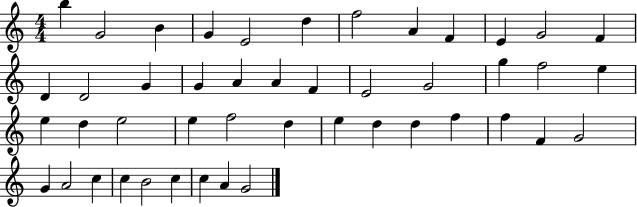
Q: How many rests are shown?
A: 0